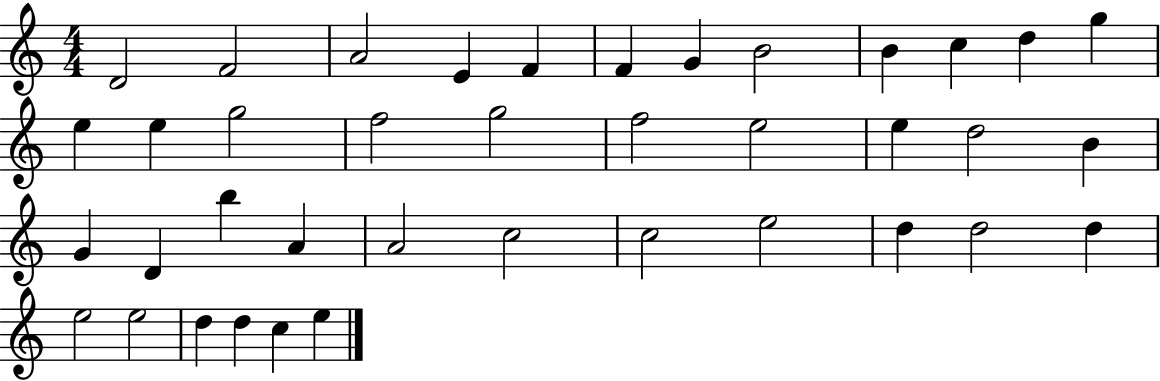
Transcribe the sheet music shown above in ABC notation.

X:1
T:
M:4/4
L:1/8
K:C
D4 F4 | A4 E2 F2 | F2 G2 B4 | B2 c2 d2 g2 |
e2 e2 g4 | f4 g4 | f4 e4 | e2 d4 B2 |
G2 D2 b2 A2 | A4 c4 | c4 e4 | d2 d4 d2 |
e4 e4 | d2 d2 c2 e2 |]